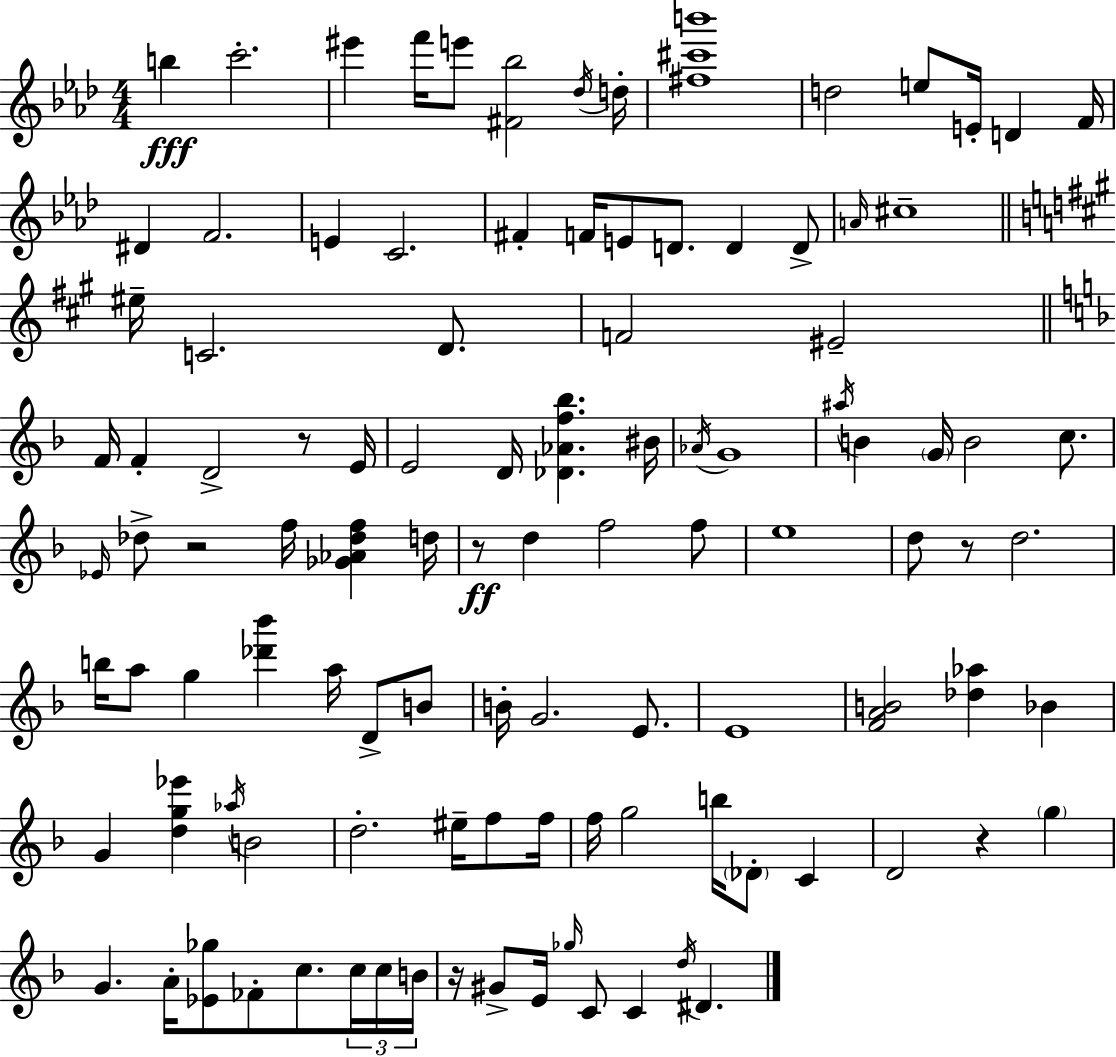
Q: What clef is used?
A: treble